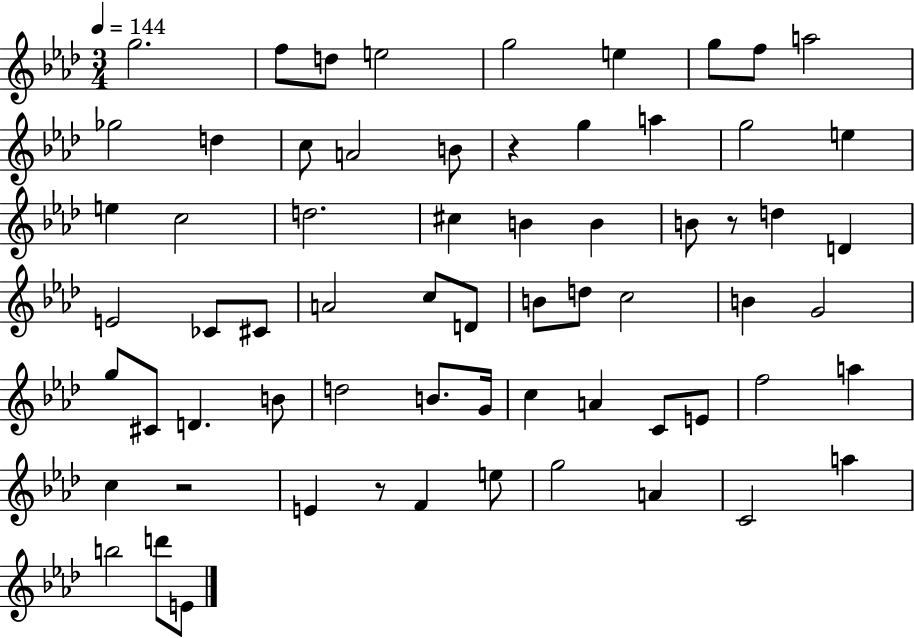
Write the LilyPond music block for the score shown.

{
  \clef treble
  \numericTimeSignature
  \time 3/4
  \key aes \major
  \tempo 4 = 144
  g''2. | f''8 d''8 e''2 | g''2 e''4 | g''8 f''8 a''2 | \break ges''2 d''4 | c''8 a'2 b'8 | r4 g''4 a''4 | g''2 e''4 | \break e''4 c''2 | d''2. | cis''4 b'4 b'4 | b'8 r8 d''4 d'4 | \break e'2 ces'8 cis'8 | a'2 c''8 d'8 | b'8 d''8 c''2 | b'4 g'2 | \break g''8 cis'8 d'4. b'8 | d''2 b'8. g'16 | c''4 a'4 c'8 e'8 | f''2 a''4 | \break c''4 r2 | e'4 r8 f'4 e''8 | g''2 a'4 | c'2 a''4 | \break b''2 d'''8 e'8 | \bar "|."
}